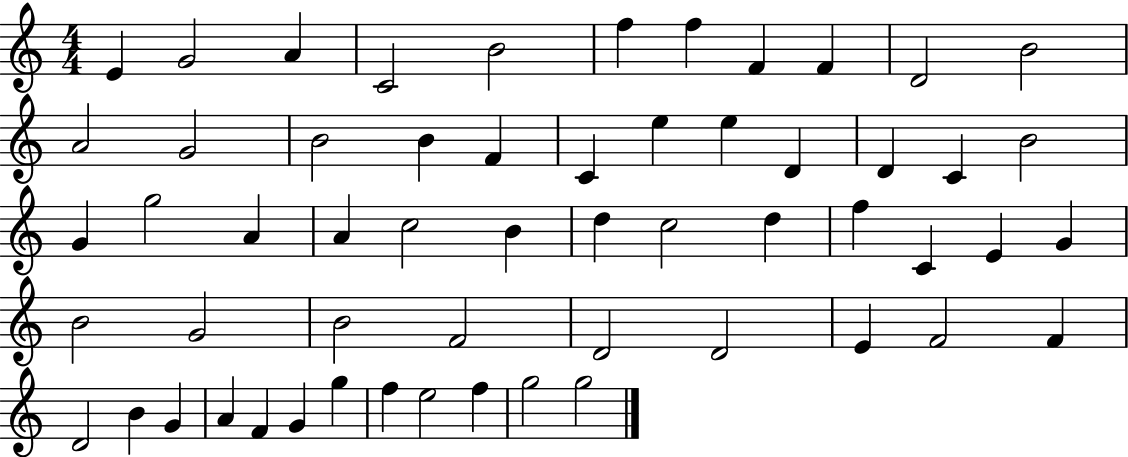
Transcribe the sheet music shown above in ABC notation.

X:1
T:
M:4/4
L:1/8
K:C
E2 G4 A2 | C4 B4 | f2 f2 F2 F2 | D4 B4 |
A4 G4 | B4 B2 F2 | C2 e2 e2 D2 | D2 C2 B4 |
G2 g4 A2 | A2 c4 B2 | d2 c4 d2 | f2 C2 E2 G2 |
B4 G4 | B4 F4 | D4 D4 | E2 F4 F2 |
D4 B2 G2 | A2 F2 G2 g2 | f2 e4 f2 | g4 g4 |]